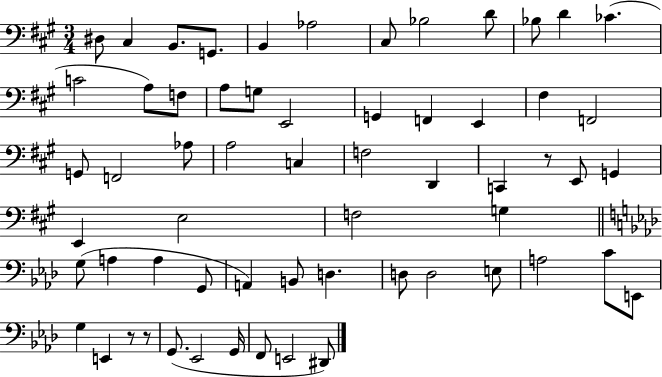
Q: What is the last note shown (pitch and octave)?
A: D#2